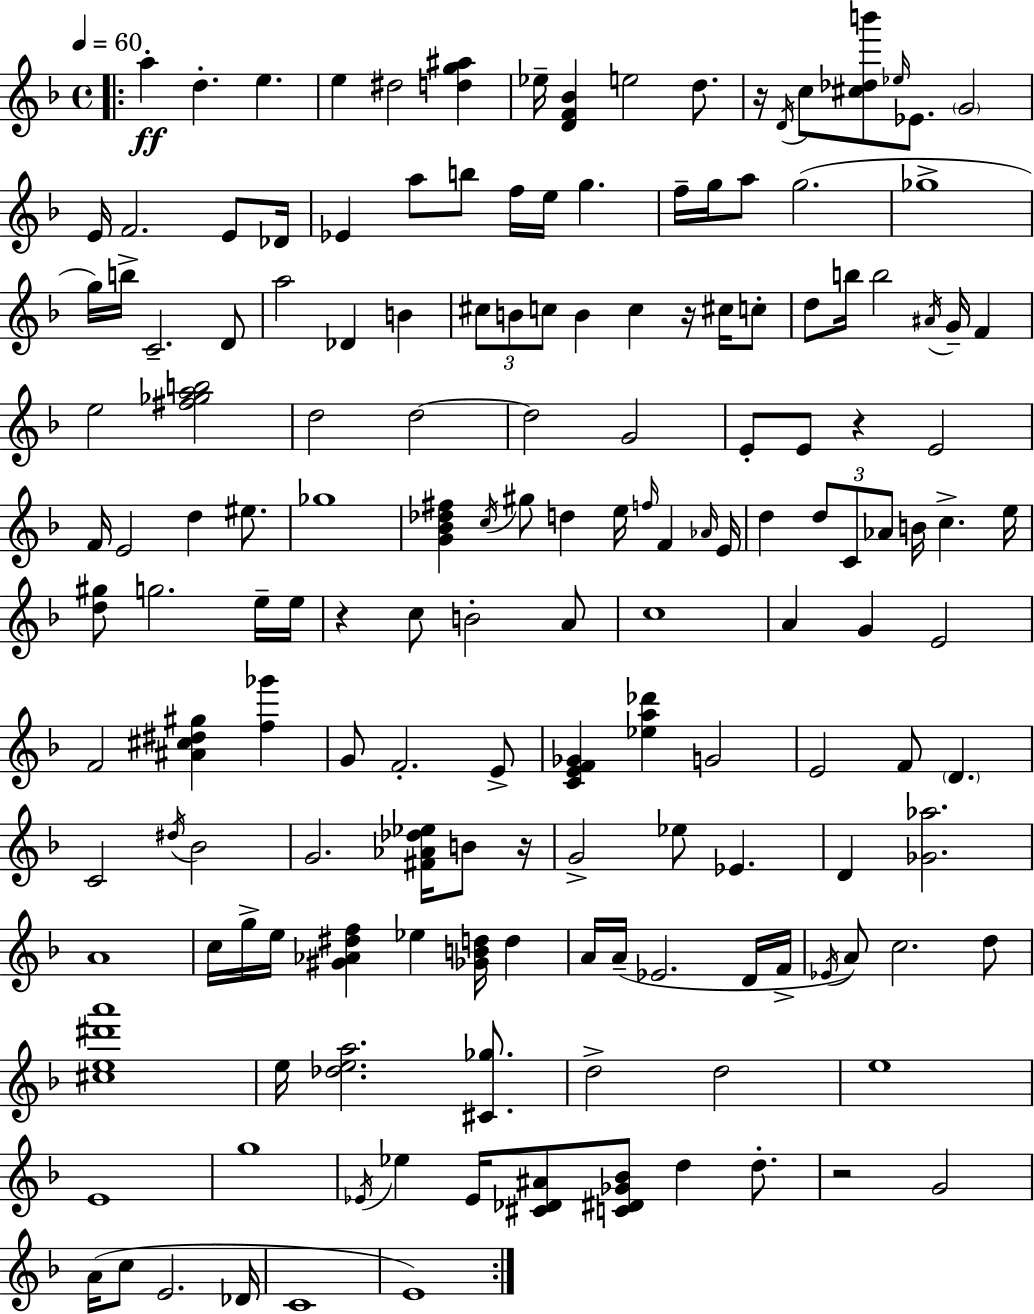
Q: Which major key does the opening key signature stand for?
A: F major